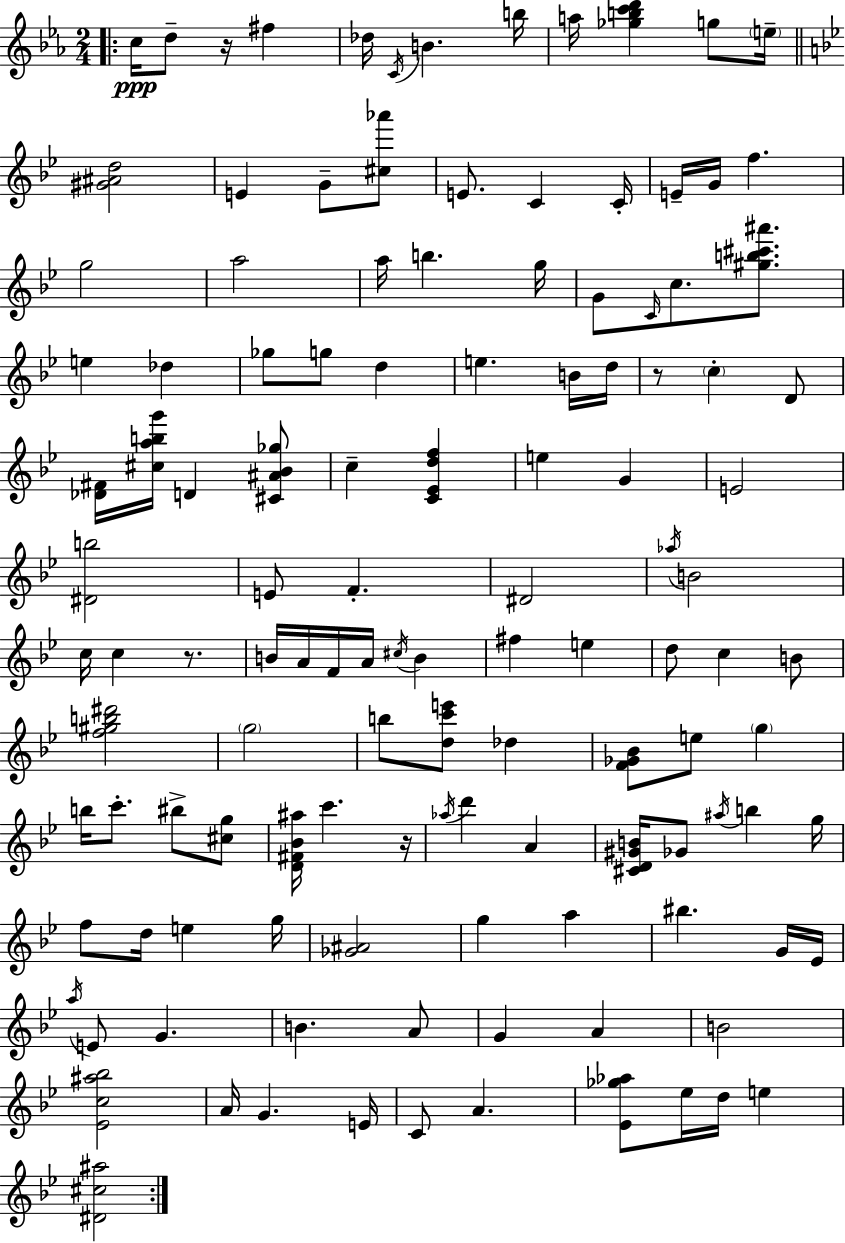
{
  \clef treble
  \numericTimeSignature
  \time 2/4
  \key c \minor
  \repeat volta 2 { \bar ".|:" c''16\ppp d''8-- r16 fis''4 | des''16 \acciaccatura { c'16 } b'4. b''16 | a''16 <ges'' b'' c''' d'''>4 g''8 \parenthesize e''16-- | \bar "||" \break \key bes \major <gis' ais' d''>2 | e'4 g'8-- <cis'' aes'''>8 | e'8. c'4 c'16-. | e'16-- g'16 f''4. | \break g''2 | a''2 | a''16 b''4. g''16 | g'8 \grace { c'16 } c''8. <gis'' b'' cis''' ais'''>8. | \break e''4 des''4 | ges''8 g''8 d''4 | e''4. b'16 d''16 | r8 \parenthesize c''4-. d'8 | \break <des' fis'>16 <cis'' a'' b'' g'''>16 d'4 <cis' ais' bes' ges''>8 | c''4-- <c' ees' d'' f''>4 | e''4 g'4 | e'2 | \break <dis' b''>2 | e'8 f'4.-. | dis'2 | \acciaccatura { aes''16 } b'2 | \break c''16 c''4 r8. | b'16 a'16 f'16 a'16 \acciaccatura { cis''16 } b'4 | fis''4 e''4 | d''8 c''4 b'8 | \break <f'' gis'' b'' dis'''>2 | \parenthesize g''2 | b''8 <d'' c''' e'''>8 des''4 | <f' ges' bes'>8 e''8 \parenthesize g''4 | \break b''16 c'''8.-. bis''8-> <cis'' g''>8 | <d' fis' bes' ais''>16 c'''4. r16 | \acciaccatura { aes''16 } d'''4 a'4 | <cis' d' gis' b'>16 ges'8 \acciaccatura { ais''16 } b''4 g''16 | \break f''8 d''16 e''4 g''16 | <ges' ais'>2 | g''4 a''4 | bis''4. g'16 ees'16 | \break \acciaccatura { a''16 } e'8 g'4. | b'4. a'8 | g'4 a'4 | b'2 | \break <ees' c'' ais'' bes''>2 | a'16 g'4. e'16 | c'8 a'4. | <ees' ges'' aes''>8 ees''16 d''16 e''4 | \break <dis' cis'' ais''>2 | }
}